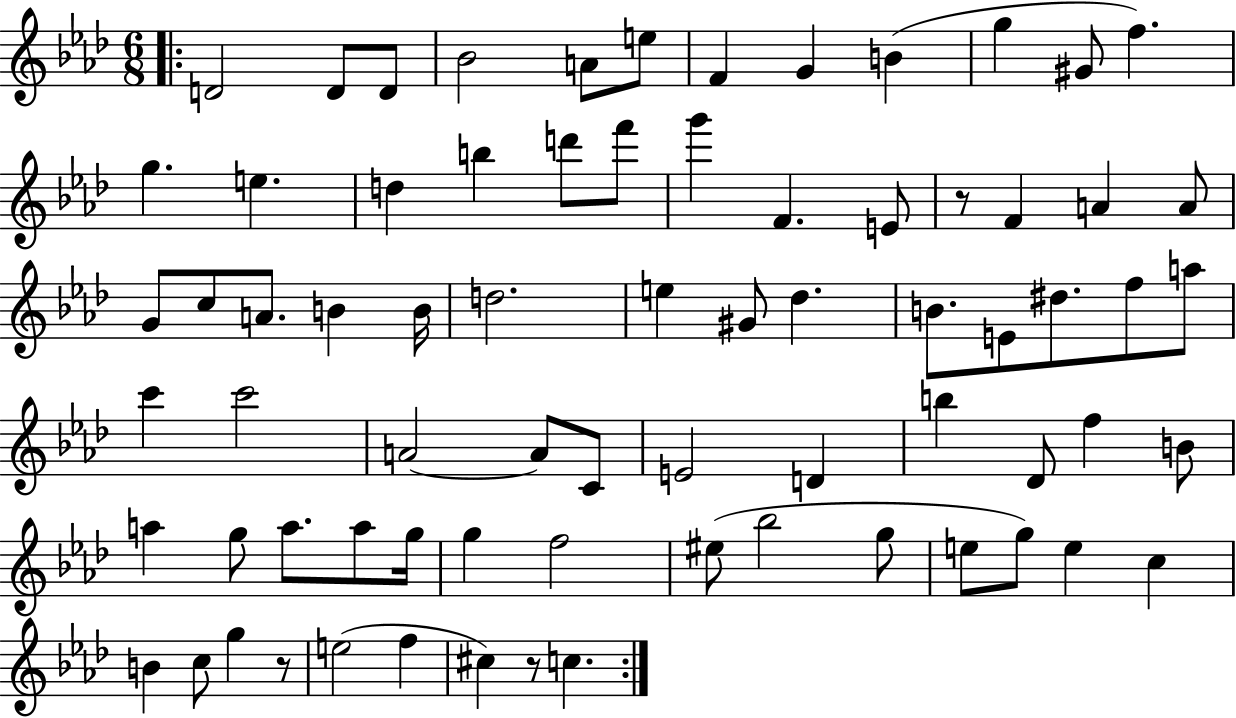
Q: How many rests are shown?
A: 3